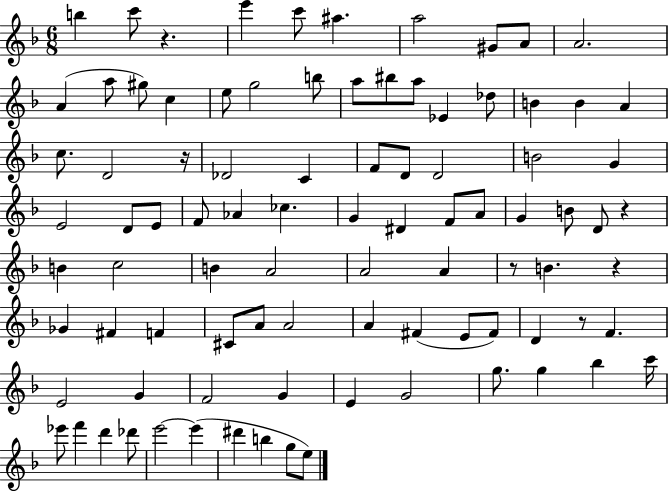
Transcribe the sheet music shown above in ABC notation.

X:1
T:
M:6/8
L:1/8
K:F
=b2 c' z3 | e'2 c' ^a3 | a4 ^G A | A6 |
(A2 a ^g) c2 | e g4 =b | a ^b a _E2 _d | =B2 =B2 A2 |
c3/2 D4 z/2 | _D4 C2 | F D D4 | =B4 G2 |
E4 D E | F _A2 _c3 | G2 ^D2 F A | G2 =B D z2 |
=B2 c4 | =B2 A4 | A4 A2 | z =B3 z2 |
_G2 ^F2 =F2 | ^C A A4 | A2 (^F2 E ^F) | D2 z F3 |
E4 G2 | F4 G2 | E2 G4 | g3/2 g2 b2 c'/2 |
_e' f'2 d'2 _d' | e'4- (e'2 | ^d'2 =b2 g e) |]